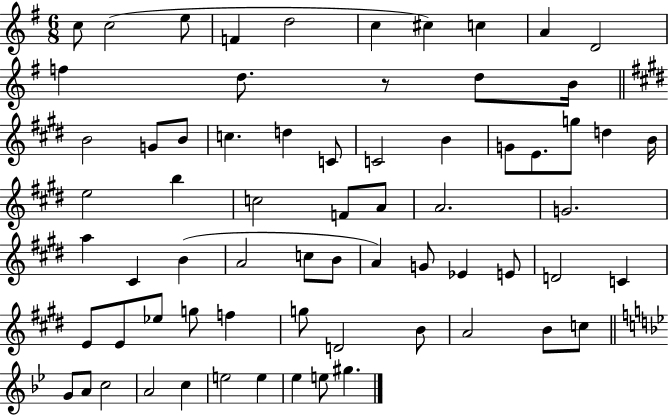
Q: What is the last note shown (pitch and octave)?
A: G#5